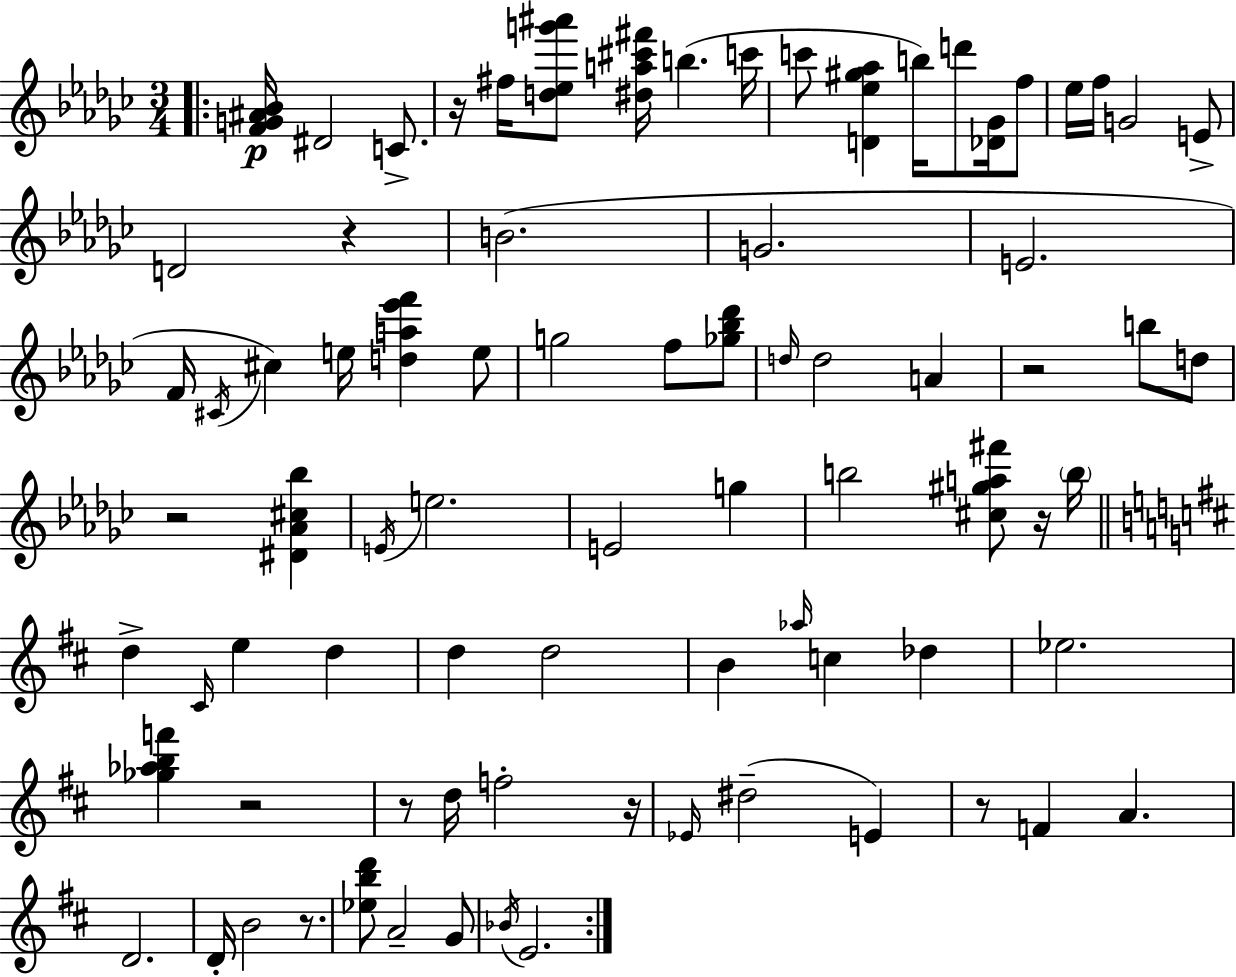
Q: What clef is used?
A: treble